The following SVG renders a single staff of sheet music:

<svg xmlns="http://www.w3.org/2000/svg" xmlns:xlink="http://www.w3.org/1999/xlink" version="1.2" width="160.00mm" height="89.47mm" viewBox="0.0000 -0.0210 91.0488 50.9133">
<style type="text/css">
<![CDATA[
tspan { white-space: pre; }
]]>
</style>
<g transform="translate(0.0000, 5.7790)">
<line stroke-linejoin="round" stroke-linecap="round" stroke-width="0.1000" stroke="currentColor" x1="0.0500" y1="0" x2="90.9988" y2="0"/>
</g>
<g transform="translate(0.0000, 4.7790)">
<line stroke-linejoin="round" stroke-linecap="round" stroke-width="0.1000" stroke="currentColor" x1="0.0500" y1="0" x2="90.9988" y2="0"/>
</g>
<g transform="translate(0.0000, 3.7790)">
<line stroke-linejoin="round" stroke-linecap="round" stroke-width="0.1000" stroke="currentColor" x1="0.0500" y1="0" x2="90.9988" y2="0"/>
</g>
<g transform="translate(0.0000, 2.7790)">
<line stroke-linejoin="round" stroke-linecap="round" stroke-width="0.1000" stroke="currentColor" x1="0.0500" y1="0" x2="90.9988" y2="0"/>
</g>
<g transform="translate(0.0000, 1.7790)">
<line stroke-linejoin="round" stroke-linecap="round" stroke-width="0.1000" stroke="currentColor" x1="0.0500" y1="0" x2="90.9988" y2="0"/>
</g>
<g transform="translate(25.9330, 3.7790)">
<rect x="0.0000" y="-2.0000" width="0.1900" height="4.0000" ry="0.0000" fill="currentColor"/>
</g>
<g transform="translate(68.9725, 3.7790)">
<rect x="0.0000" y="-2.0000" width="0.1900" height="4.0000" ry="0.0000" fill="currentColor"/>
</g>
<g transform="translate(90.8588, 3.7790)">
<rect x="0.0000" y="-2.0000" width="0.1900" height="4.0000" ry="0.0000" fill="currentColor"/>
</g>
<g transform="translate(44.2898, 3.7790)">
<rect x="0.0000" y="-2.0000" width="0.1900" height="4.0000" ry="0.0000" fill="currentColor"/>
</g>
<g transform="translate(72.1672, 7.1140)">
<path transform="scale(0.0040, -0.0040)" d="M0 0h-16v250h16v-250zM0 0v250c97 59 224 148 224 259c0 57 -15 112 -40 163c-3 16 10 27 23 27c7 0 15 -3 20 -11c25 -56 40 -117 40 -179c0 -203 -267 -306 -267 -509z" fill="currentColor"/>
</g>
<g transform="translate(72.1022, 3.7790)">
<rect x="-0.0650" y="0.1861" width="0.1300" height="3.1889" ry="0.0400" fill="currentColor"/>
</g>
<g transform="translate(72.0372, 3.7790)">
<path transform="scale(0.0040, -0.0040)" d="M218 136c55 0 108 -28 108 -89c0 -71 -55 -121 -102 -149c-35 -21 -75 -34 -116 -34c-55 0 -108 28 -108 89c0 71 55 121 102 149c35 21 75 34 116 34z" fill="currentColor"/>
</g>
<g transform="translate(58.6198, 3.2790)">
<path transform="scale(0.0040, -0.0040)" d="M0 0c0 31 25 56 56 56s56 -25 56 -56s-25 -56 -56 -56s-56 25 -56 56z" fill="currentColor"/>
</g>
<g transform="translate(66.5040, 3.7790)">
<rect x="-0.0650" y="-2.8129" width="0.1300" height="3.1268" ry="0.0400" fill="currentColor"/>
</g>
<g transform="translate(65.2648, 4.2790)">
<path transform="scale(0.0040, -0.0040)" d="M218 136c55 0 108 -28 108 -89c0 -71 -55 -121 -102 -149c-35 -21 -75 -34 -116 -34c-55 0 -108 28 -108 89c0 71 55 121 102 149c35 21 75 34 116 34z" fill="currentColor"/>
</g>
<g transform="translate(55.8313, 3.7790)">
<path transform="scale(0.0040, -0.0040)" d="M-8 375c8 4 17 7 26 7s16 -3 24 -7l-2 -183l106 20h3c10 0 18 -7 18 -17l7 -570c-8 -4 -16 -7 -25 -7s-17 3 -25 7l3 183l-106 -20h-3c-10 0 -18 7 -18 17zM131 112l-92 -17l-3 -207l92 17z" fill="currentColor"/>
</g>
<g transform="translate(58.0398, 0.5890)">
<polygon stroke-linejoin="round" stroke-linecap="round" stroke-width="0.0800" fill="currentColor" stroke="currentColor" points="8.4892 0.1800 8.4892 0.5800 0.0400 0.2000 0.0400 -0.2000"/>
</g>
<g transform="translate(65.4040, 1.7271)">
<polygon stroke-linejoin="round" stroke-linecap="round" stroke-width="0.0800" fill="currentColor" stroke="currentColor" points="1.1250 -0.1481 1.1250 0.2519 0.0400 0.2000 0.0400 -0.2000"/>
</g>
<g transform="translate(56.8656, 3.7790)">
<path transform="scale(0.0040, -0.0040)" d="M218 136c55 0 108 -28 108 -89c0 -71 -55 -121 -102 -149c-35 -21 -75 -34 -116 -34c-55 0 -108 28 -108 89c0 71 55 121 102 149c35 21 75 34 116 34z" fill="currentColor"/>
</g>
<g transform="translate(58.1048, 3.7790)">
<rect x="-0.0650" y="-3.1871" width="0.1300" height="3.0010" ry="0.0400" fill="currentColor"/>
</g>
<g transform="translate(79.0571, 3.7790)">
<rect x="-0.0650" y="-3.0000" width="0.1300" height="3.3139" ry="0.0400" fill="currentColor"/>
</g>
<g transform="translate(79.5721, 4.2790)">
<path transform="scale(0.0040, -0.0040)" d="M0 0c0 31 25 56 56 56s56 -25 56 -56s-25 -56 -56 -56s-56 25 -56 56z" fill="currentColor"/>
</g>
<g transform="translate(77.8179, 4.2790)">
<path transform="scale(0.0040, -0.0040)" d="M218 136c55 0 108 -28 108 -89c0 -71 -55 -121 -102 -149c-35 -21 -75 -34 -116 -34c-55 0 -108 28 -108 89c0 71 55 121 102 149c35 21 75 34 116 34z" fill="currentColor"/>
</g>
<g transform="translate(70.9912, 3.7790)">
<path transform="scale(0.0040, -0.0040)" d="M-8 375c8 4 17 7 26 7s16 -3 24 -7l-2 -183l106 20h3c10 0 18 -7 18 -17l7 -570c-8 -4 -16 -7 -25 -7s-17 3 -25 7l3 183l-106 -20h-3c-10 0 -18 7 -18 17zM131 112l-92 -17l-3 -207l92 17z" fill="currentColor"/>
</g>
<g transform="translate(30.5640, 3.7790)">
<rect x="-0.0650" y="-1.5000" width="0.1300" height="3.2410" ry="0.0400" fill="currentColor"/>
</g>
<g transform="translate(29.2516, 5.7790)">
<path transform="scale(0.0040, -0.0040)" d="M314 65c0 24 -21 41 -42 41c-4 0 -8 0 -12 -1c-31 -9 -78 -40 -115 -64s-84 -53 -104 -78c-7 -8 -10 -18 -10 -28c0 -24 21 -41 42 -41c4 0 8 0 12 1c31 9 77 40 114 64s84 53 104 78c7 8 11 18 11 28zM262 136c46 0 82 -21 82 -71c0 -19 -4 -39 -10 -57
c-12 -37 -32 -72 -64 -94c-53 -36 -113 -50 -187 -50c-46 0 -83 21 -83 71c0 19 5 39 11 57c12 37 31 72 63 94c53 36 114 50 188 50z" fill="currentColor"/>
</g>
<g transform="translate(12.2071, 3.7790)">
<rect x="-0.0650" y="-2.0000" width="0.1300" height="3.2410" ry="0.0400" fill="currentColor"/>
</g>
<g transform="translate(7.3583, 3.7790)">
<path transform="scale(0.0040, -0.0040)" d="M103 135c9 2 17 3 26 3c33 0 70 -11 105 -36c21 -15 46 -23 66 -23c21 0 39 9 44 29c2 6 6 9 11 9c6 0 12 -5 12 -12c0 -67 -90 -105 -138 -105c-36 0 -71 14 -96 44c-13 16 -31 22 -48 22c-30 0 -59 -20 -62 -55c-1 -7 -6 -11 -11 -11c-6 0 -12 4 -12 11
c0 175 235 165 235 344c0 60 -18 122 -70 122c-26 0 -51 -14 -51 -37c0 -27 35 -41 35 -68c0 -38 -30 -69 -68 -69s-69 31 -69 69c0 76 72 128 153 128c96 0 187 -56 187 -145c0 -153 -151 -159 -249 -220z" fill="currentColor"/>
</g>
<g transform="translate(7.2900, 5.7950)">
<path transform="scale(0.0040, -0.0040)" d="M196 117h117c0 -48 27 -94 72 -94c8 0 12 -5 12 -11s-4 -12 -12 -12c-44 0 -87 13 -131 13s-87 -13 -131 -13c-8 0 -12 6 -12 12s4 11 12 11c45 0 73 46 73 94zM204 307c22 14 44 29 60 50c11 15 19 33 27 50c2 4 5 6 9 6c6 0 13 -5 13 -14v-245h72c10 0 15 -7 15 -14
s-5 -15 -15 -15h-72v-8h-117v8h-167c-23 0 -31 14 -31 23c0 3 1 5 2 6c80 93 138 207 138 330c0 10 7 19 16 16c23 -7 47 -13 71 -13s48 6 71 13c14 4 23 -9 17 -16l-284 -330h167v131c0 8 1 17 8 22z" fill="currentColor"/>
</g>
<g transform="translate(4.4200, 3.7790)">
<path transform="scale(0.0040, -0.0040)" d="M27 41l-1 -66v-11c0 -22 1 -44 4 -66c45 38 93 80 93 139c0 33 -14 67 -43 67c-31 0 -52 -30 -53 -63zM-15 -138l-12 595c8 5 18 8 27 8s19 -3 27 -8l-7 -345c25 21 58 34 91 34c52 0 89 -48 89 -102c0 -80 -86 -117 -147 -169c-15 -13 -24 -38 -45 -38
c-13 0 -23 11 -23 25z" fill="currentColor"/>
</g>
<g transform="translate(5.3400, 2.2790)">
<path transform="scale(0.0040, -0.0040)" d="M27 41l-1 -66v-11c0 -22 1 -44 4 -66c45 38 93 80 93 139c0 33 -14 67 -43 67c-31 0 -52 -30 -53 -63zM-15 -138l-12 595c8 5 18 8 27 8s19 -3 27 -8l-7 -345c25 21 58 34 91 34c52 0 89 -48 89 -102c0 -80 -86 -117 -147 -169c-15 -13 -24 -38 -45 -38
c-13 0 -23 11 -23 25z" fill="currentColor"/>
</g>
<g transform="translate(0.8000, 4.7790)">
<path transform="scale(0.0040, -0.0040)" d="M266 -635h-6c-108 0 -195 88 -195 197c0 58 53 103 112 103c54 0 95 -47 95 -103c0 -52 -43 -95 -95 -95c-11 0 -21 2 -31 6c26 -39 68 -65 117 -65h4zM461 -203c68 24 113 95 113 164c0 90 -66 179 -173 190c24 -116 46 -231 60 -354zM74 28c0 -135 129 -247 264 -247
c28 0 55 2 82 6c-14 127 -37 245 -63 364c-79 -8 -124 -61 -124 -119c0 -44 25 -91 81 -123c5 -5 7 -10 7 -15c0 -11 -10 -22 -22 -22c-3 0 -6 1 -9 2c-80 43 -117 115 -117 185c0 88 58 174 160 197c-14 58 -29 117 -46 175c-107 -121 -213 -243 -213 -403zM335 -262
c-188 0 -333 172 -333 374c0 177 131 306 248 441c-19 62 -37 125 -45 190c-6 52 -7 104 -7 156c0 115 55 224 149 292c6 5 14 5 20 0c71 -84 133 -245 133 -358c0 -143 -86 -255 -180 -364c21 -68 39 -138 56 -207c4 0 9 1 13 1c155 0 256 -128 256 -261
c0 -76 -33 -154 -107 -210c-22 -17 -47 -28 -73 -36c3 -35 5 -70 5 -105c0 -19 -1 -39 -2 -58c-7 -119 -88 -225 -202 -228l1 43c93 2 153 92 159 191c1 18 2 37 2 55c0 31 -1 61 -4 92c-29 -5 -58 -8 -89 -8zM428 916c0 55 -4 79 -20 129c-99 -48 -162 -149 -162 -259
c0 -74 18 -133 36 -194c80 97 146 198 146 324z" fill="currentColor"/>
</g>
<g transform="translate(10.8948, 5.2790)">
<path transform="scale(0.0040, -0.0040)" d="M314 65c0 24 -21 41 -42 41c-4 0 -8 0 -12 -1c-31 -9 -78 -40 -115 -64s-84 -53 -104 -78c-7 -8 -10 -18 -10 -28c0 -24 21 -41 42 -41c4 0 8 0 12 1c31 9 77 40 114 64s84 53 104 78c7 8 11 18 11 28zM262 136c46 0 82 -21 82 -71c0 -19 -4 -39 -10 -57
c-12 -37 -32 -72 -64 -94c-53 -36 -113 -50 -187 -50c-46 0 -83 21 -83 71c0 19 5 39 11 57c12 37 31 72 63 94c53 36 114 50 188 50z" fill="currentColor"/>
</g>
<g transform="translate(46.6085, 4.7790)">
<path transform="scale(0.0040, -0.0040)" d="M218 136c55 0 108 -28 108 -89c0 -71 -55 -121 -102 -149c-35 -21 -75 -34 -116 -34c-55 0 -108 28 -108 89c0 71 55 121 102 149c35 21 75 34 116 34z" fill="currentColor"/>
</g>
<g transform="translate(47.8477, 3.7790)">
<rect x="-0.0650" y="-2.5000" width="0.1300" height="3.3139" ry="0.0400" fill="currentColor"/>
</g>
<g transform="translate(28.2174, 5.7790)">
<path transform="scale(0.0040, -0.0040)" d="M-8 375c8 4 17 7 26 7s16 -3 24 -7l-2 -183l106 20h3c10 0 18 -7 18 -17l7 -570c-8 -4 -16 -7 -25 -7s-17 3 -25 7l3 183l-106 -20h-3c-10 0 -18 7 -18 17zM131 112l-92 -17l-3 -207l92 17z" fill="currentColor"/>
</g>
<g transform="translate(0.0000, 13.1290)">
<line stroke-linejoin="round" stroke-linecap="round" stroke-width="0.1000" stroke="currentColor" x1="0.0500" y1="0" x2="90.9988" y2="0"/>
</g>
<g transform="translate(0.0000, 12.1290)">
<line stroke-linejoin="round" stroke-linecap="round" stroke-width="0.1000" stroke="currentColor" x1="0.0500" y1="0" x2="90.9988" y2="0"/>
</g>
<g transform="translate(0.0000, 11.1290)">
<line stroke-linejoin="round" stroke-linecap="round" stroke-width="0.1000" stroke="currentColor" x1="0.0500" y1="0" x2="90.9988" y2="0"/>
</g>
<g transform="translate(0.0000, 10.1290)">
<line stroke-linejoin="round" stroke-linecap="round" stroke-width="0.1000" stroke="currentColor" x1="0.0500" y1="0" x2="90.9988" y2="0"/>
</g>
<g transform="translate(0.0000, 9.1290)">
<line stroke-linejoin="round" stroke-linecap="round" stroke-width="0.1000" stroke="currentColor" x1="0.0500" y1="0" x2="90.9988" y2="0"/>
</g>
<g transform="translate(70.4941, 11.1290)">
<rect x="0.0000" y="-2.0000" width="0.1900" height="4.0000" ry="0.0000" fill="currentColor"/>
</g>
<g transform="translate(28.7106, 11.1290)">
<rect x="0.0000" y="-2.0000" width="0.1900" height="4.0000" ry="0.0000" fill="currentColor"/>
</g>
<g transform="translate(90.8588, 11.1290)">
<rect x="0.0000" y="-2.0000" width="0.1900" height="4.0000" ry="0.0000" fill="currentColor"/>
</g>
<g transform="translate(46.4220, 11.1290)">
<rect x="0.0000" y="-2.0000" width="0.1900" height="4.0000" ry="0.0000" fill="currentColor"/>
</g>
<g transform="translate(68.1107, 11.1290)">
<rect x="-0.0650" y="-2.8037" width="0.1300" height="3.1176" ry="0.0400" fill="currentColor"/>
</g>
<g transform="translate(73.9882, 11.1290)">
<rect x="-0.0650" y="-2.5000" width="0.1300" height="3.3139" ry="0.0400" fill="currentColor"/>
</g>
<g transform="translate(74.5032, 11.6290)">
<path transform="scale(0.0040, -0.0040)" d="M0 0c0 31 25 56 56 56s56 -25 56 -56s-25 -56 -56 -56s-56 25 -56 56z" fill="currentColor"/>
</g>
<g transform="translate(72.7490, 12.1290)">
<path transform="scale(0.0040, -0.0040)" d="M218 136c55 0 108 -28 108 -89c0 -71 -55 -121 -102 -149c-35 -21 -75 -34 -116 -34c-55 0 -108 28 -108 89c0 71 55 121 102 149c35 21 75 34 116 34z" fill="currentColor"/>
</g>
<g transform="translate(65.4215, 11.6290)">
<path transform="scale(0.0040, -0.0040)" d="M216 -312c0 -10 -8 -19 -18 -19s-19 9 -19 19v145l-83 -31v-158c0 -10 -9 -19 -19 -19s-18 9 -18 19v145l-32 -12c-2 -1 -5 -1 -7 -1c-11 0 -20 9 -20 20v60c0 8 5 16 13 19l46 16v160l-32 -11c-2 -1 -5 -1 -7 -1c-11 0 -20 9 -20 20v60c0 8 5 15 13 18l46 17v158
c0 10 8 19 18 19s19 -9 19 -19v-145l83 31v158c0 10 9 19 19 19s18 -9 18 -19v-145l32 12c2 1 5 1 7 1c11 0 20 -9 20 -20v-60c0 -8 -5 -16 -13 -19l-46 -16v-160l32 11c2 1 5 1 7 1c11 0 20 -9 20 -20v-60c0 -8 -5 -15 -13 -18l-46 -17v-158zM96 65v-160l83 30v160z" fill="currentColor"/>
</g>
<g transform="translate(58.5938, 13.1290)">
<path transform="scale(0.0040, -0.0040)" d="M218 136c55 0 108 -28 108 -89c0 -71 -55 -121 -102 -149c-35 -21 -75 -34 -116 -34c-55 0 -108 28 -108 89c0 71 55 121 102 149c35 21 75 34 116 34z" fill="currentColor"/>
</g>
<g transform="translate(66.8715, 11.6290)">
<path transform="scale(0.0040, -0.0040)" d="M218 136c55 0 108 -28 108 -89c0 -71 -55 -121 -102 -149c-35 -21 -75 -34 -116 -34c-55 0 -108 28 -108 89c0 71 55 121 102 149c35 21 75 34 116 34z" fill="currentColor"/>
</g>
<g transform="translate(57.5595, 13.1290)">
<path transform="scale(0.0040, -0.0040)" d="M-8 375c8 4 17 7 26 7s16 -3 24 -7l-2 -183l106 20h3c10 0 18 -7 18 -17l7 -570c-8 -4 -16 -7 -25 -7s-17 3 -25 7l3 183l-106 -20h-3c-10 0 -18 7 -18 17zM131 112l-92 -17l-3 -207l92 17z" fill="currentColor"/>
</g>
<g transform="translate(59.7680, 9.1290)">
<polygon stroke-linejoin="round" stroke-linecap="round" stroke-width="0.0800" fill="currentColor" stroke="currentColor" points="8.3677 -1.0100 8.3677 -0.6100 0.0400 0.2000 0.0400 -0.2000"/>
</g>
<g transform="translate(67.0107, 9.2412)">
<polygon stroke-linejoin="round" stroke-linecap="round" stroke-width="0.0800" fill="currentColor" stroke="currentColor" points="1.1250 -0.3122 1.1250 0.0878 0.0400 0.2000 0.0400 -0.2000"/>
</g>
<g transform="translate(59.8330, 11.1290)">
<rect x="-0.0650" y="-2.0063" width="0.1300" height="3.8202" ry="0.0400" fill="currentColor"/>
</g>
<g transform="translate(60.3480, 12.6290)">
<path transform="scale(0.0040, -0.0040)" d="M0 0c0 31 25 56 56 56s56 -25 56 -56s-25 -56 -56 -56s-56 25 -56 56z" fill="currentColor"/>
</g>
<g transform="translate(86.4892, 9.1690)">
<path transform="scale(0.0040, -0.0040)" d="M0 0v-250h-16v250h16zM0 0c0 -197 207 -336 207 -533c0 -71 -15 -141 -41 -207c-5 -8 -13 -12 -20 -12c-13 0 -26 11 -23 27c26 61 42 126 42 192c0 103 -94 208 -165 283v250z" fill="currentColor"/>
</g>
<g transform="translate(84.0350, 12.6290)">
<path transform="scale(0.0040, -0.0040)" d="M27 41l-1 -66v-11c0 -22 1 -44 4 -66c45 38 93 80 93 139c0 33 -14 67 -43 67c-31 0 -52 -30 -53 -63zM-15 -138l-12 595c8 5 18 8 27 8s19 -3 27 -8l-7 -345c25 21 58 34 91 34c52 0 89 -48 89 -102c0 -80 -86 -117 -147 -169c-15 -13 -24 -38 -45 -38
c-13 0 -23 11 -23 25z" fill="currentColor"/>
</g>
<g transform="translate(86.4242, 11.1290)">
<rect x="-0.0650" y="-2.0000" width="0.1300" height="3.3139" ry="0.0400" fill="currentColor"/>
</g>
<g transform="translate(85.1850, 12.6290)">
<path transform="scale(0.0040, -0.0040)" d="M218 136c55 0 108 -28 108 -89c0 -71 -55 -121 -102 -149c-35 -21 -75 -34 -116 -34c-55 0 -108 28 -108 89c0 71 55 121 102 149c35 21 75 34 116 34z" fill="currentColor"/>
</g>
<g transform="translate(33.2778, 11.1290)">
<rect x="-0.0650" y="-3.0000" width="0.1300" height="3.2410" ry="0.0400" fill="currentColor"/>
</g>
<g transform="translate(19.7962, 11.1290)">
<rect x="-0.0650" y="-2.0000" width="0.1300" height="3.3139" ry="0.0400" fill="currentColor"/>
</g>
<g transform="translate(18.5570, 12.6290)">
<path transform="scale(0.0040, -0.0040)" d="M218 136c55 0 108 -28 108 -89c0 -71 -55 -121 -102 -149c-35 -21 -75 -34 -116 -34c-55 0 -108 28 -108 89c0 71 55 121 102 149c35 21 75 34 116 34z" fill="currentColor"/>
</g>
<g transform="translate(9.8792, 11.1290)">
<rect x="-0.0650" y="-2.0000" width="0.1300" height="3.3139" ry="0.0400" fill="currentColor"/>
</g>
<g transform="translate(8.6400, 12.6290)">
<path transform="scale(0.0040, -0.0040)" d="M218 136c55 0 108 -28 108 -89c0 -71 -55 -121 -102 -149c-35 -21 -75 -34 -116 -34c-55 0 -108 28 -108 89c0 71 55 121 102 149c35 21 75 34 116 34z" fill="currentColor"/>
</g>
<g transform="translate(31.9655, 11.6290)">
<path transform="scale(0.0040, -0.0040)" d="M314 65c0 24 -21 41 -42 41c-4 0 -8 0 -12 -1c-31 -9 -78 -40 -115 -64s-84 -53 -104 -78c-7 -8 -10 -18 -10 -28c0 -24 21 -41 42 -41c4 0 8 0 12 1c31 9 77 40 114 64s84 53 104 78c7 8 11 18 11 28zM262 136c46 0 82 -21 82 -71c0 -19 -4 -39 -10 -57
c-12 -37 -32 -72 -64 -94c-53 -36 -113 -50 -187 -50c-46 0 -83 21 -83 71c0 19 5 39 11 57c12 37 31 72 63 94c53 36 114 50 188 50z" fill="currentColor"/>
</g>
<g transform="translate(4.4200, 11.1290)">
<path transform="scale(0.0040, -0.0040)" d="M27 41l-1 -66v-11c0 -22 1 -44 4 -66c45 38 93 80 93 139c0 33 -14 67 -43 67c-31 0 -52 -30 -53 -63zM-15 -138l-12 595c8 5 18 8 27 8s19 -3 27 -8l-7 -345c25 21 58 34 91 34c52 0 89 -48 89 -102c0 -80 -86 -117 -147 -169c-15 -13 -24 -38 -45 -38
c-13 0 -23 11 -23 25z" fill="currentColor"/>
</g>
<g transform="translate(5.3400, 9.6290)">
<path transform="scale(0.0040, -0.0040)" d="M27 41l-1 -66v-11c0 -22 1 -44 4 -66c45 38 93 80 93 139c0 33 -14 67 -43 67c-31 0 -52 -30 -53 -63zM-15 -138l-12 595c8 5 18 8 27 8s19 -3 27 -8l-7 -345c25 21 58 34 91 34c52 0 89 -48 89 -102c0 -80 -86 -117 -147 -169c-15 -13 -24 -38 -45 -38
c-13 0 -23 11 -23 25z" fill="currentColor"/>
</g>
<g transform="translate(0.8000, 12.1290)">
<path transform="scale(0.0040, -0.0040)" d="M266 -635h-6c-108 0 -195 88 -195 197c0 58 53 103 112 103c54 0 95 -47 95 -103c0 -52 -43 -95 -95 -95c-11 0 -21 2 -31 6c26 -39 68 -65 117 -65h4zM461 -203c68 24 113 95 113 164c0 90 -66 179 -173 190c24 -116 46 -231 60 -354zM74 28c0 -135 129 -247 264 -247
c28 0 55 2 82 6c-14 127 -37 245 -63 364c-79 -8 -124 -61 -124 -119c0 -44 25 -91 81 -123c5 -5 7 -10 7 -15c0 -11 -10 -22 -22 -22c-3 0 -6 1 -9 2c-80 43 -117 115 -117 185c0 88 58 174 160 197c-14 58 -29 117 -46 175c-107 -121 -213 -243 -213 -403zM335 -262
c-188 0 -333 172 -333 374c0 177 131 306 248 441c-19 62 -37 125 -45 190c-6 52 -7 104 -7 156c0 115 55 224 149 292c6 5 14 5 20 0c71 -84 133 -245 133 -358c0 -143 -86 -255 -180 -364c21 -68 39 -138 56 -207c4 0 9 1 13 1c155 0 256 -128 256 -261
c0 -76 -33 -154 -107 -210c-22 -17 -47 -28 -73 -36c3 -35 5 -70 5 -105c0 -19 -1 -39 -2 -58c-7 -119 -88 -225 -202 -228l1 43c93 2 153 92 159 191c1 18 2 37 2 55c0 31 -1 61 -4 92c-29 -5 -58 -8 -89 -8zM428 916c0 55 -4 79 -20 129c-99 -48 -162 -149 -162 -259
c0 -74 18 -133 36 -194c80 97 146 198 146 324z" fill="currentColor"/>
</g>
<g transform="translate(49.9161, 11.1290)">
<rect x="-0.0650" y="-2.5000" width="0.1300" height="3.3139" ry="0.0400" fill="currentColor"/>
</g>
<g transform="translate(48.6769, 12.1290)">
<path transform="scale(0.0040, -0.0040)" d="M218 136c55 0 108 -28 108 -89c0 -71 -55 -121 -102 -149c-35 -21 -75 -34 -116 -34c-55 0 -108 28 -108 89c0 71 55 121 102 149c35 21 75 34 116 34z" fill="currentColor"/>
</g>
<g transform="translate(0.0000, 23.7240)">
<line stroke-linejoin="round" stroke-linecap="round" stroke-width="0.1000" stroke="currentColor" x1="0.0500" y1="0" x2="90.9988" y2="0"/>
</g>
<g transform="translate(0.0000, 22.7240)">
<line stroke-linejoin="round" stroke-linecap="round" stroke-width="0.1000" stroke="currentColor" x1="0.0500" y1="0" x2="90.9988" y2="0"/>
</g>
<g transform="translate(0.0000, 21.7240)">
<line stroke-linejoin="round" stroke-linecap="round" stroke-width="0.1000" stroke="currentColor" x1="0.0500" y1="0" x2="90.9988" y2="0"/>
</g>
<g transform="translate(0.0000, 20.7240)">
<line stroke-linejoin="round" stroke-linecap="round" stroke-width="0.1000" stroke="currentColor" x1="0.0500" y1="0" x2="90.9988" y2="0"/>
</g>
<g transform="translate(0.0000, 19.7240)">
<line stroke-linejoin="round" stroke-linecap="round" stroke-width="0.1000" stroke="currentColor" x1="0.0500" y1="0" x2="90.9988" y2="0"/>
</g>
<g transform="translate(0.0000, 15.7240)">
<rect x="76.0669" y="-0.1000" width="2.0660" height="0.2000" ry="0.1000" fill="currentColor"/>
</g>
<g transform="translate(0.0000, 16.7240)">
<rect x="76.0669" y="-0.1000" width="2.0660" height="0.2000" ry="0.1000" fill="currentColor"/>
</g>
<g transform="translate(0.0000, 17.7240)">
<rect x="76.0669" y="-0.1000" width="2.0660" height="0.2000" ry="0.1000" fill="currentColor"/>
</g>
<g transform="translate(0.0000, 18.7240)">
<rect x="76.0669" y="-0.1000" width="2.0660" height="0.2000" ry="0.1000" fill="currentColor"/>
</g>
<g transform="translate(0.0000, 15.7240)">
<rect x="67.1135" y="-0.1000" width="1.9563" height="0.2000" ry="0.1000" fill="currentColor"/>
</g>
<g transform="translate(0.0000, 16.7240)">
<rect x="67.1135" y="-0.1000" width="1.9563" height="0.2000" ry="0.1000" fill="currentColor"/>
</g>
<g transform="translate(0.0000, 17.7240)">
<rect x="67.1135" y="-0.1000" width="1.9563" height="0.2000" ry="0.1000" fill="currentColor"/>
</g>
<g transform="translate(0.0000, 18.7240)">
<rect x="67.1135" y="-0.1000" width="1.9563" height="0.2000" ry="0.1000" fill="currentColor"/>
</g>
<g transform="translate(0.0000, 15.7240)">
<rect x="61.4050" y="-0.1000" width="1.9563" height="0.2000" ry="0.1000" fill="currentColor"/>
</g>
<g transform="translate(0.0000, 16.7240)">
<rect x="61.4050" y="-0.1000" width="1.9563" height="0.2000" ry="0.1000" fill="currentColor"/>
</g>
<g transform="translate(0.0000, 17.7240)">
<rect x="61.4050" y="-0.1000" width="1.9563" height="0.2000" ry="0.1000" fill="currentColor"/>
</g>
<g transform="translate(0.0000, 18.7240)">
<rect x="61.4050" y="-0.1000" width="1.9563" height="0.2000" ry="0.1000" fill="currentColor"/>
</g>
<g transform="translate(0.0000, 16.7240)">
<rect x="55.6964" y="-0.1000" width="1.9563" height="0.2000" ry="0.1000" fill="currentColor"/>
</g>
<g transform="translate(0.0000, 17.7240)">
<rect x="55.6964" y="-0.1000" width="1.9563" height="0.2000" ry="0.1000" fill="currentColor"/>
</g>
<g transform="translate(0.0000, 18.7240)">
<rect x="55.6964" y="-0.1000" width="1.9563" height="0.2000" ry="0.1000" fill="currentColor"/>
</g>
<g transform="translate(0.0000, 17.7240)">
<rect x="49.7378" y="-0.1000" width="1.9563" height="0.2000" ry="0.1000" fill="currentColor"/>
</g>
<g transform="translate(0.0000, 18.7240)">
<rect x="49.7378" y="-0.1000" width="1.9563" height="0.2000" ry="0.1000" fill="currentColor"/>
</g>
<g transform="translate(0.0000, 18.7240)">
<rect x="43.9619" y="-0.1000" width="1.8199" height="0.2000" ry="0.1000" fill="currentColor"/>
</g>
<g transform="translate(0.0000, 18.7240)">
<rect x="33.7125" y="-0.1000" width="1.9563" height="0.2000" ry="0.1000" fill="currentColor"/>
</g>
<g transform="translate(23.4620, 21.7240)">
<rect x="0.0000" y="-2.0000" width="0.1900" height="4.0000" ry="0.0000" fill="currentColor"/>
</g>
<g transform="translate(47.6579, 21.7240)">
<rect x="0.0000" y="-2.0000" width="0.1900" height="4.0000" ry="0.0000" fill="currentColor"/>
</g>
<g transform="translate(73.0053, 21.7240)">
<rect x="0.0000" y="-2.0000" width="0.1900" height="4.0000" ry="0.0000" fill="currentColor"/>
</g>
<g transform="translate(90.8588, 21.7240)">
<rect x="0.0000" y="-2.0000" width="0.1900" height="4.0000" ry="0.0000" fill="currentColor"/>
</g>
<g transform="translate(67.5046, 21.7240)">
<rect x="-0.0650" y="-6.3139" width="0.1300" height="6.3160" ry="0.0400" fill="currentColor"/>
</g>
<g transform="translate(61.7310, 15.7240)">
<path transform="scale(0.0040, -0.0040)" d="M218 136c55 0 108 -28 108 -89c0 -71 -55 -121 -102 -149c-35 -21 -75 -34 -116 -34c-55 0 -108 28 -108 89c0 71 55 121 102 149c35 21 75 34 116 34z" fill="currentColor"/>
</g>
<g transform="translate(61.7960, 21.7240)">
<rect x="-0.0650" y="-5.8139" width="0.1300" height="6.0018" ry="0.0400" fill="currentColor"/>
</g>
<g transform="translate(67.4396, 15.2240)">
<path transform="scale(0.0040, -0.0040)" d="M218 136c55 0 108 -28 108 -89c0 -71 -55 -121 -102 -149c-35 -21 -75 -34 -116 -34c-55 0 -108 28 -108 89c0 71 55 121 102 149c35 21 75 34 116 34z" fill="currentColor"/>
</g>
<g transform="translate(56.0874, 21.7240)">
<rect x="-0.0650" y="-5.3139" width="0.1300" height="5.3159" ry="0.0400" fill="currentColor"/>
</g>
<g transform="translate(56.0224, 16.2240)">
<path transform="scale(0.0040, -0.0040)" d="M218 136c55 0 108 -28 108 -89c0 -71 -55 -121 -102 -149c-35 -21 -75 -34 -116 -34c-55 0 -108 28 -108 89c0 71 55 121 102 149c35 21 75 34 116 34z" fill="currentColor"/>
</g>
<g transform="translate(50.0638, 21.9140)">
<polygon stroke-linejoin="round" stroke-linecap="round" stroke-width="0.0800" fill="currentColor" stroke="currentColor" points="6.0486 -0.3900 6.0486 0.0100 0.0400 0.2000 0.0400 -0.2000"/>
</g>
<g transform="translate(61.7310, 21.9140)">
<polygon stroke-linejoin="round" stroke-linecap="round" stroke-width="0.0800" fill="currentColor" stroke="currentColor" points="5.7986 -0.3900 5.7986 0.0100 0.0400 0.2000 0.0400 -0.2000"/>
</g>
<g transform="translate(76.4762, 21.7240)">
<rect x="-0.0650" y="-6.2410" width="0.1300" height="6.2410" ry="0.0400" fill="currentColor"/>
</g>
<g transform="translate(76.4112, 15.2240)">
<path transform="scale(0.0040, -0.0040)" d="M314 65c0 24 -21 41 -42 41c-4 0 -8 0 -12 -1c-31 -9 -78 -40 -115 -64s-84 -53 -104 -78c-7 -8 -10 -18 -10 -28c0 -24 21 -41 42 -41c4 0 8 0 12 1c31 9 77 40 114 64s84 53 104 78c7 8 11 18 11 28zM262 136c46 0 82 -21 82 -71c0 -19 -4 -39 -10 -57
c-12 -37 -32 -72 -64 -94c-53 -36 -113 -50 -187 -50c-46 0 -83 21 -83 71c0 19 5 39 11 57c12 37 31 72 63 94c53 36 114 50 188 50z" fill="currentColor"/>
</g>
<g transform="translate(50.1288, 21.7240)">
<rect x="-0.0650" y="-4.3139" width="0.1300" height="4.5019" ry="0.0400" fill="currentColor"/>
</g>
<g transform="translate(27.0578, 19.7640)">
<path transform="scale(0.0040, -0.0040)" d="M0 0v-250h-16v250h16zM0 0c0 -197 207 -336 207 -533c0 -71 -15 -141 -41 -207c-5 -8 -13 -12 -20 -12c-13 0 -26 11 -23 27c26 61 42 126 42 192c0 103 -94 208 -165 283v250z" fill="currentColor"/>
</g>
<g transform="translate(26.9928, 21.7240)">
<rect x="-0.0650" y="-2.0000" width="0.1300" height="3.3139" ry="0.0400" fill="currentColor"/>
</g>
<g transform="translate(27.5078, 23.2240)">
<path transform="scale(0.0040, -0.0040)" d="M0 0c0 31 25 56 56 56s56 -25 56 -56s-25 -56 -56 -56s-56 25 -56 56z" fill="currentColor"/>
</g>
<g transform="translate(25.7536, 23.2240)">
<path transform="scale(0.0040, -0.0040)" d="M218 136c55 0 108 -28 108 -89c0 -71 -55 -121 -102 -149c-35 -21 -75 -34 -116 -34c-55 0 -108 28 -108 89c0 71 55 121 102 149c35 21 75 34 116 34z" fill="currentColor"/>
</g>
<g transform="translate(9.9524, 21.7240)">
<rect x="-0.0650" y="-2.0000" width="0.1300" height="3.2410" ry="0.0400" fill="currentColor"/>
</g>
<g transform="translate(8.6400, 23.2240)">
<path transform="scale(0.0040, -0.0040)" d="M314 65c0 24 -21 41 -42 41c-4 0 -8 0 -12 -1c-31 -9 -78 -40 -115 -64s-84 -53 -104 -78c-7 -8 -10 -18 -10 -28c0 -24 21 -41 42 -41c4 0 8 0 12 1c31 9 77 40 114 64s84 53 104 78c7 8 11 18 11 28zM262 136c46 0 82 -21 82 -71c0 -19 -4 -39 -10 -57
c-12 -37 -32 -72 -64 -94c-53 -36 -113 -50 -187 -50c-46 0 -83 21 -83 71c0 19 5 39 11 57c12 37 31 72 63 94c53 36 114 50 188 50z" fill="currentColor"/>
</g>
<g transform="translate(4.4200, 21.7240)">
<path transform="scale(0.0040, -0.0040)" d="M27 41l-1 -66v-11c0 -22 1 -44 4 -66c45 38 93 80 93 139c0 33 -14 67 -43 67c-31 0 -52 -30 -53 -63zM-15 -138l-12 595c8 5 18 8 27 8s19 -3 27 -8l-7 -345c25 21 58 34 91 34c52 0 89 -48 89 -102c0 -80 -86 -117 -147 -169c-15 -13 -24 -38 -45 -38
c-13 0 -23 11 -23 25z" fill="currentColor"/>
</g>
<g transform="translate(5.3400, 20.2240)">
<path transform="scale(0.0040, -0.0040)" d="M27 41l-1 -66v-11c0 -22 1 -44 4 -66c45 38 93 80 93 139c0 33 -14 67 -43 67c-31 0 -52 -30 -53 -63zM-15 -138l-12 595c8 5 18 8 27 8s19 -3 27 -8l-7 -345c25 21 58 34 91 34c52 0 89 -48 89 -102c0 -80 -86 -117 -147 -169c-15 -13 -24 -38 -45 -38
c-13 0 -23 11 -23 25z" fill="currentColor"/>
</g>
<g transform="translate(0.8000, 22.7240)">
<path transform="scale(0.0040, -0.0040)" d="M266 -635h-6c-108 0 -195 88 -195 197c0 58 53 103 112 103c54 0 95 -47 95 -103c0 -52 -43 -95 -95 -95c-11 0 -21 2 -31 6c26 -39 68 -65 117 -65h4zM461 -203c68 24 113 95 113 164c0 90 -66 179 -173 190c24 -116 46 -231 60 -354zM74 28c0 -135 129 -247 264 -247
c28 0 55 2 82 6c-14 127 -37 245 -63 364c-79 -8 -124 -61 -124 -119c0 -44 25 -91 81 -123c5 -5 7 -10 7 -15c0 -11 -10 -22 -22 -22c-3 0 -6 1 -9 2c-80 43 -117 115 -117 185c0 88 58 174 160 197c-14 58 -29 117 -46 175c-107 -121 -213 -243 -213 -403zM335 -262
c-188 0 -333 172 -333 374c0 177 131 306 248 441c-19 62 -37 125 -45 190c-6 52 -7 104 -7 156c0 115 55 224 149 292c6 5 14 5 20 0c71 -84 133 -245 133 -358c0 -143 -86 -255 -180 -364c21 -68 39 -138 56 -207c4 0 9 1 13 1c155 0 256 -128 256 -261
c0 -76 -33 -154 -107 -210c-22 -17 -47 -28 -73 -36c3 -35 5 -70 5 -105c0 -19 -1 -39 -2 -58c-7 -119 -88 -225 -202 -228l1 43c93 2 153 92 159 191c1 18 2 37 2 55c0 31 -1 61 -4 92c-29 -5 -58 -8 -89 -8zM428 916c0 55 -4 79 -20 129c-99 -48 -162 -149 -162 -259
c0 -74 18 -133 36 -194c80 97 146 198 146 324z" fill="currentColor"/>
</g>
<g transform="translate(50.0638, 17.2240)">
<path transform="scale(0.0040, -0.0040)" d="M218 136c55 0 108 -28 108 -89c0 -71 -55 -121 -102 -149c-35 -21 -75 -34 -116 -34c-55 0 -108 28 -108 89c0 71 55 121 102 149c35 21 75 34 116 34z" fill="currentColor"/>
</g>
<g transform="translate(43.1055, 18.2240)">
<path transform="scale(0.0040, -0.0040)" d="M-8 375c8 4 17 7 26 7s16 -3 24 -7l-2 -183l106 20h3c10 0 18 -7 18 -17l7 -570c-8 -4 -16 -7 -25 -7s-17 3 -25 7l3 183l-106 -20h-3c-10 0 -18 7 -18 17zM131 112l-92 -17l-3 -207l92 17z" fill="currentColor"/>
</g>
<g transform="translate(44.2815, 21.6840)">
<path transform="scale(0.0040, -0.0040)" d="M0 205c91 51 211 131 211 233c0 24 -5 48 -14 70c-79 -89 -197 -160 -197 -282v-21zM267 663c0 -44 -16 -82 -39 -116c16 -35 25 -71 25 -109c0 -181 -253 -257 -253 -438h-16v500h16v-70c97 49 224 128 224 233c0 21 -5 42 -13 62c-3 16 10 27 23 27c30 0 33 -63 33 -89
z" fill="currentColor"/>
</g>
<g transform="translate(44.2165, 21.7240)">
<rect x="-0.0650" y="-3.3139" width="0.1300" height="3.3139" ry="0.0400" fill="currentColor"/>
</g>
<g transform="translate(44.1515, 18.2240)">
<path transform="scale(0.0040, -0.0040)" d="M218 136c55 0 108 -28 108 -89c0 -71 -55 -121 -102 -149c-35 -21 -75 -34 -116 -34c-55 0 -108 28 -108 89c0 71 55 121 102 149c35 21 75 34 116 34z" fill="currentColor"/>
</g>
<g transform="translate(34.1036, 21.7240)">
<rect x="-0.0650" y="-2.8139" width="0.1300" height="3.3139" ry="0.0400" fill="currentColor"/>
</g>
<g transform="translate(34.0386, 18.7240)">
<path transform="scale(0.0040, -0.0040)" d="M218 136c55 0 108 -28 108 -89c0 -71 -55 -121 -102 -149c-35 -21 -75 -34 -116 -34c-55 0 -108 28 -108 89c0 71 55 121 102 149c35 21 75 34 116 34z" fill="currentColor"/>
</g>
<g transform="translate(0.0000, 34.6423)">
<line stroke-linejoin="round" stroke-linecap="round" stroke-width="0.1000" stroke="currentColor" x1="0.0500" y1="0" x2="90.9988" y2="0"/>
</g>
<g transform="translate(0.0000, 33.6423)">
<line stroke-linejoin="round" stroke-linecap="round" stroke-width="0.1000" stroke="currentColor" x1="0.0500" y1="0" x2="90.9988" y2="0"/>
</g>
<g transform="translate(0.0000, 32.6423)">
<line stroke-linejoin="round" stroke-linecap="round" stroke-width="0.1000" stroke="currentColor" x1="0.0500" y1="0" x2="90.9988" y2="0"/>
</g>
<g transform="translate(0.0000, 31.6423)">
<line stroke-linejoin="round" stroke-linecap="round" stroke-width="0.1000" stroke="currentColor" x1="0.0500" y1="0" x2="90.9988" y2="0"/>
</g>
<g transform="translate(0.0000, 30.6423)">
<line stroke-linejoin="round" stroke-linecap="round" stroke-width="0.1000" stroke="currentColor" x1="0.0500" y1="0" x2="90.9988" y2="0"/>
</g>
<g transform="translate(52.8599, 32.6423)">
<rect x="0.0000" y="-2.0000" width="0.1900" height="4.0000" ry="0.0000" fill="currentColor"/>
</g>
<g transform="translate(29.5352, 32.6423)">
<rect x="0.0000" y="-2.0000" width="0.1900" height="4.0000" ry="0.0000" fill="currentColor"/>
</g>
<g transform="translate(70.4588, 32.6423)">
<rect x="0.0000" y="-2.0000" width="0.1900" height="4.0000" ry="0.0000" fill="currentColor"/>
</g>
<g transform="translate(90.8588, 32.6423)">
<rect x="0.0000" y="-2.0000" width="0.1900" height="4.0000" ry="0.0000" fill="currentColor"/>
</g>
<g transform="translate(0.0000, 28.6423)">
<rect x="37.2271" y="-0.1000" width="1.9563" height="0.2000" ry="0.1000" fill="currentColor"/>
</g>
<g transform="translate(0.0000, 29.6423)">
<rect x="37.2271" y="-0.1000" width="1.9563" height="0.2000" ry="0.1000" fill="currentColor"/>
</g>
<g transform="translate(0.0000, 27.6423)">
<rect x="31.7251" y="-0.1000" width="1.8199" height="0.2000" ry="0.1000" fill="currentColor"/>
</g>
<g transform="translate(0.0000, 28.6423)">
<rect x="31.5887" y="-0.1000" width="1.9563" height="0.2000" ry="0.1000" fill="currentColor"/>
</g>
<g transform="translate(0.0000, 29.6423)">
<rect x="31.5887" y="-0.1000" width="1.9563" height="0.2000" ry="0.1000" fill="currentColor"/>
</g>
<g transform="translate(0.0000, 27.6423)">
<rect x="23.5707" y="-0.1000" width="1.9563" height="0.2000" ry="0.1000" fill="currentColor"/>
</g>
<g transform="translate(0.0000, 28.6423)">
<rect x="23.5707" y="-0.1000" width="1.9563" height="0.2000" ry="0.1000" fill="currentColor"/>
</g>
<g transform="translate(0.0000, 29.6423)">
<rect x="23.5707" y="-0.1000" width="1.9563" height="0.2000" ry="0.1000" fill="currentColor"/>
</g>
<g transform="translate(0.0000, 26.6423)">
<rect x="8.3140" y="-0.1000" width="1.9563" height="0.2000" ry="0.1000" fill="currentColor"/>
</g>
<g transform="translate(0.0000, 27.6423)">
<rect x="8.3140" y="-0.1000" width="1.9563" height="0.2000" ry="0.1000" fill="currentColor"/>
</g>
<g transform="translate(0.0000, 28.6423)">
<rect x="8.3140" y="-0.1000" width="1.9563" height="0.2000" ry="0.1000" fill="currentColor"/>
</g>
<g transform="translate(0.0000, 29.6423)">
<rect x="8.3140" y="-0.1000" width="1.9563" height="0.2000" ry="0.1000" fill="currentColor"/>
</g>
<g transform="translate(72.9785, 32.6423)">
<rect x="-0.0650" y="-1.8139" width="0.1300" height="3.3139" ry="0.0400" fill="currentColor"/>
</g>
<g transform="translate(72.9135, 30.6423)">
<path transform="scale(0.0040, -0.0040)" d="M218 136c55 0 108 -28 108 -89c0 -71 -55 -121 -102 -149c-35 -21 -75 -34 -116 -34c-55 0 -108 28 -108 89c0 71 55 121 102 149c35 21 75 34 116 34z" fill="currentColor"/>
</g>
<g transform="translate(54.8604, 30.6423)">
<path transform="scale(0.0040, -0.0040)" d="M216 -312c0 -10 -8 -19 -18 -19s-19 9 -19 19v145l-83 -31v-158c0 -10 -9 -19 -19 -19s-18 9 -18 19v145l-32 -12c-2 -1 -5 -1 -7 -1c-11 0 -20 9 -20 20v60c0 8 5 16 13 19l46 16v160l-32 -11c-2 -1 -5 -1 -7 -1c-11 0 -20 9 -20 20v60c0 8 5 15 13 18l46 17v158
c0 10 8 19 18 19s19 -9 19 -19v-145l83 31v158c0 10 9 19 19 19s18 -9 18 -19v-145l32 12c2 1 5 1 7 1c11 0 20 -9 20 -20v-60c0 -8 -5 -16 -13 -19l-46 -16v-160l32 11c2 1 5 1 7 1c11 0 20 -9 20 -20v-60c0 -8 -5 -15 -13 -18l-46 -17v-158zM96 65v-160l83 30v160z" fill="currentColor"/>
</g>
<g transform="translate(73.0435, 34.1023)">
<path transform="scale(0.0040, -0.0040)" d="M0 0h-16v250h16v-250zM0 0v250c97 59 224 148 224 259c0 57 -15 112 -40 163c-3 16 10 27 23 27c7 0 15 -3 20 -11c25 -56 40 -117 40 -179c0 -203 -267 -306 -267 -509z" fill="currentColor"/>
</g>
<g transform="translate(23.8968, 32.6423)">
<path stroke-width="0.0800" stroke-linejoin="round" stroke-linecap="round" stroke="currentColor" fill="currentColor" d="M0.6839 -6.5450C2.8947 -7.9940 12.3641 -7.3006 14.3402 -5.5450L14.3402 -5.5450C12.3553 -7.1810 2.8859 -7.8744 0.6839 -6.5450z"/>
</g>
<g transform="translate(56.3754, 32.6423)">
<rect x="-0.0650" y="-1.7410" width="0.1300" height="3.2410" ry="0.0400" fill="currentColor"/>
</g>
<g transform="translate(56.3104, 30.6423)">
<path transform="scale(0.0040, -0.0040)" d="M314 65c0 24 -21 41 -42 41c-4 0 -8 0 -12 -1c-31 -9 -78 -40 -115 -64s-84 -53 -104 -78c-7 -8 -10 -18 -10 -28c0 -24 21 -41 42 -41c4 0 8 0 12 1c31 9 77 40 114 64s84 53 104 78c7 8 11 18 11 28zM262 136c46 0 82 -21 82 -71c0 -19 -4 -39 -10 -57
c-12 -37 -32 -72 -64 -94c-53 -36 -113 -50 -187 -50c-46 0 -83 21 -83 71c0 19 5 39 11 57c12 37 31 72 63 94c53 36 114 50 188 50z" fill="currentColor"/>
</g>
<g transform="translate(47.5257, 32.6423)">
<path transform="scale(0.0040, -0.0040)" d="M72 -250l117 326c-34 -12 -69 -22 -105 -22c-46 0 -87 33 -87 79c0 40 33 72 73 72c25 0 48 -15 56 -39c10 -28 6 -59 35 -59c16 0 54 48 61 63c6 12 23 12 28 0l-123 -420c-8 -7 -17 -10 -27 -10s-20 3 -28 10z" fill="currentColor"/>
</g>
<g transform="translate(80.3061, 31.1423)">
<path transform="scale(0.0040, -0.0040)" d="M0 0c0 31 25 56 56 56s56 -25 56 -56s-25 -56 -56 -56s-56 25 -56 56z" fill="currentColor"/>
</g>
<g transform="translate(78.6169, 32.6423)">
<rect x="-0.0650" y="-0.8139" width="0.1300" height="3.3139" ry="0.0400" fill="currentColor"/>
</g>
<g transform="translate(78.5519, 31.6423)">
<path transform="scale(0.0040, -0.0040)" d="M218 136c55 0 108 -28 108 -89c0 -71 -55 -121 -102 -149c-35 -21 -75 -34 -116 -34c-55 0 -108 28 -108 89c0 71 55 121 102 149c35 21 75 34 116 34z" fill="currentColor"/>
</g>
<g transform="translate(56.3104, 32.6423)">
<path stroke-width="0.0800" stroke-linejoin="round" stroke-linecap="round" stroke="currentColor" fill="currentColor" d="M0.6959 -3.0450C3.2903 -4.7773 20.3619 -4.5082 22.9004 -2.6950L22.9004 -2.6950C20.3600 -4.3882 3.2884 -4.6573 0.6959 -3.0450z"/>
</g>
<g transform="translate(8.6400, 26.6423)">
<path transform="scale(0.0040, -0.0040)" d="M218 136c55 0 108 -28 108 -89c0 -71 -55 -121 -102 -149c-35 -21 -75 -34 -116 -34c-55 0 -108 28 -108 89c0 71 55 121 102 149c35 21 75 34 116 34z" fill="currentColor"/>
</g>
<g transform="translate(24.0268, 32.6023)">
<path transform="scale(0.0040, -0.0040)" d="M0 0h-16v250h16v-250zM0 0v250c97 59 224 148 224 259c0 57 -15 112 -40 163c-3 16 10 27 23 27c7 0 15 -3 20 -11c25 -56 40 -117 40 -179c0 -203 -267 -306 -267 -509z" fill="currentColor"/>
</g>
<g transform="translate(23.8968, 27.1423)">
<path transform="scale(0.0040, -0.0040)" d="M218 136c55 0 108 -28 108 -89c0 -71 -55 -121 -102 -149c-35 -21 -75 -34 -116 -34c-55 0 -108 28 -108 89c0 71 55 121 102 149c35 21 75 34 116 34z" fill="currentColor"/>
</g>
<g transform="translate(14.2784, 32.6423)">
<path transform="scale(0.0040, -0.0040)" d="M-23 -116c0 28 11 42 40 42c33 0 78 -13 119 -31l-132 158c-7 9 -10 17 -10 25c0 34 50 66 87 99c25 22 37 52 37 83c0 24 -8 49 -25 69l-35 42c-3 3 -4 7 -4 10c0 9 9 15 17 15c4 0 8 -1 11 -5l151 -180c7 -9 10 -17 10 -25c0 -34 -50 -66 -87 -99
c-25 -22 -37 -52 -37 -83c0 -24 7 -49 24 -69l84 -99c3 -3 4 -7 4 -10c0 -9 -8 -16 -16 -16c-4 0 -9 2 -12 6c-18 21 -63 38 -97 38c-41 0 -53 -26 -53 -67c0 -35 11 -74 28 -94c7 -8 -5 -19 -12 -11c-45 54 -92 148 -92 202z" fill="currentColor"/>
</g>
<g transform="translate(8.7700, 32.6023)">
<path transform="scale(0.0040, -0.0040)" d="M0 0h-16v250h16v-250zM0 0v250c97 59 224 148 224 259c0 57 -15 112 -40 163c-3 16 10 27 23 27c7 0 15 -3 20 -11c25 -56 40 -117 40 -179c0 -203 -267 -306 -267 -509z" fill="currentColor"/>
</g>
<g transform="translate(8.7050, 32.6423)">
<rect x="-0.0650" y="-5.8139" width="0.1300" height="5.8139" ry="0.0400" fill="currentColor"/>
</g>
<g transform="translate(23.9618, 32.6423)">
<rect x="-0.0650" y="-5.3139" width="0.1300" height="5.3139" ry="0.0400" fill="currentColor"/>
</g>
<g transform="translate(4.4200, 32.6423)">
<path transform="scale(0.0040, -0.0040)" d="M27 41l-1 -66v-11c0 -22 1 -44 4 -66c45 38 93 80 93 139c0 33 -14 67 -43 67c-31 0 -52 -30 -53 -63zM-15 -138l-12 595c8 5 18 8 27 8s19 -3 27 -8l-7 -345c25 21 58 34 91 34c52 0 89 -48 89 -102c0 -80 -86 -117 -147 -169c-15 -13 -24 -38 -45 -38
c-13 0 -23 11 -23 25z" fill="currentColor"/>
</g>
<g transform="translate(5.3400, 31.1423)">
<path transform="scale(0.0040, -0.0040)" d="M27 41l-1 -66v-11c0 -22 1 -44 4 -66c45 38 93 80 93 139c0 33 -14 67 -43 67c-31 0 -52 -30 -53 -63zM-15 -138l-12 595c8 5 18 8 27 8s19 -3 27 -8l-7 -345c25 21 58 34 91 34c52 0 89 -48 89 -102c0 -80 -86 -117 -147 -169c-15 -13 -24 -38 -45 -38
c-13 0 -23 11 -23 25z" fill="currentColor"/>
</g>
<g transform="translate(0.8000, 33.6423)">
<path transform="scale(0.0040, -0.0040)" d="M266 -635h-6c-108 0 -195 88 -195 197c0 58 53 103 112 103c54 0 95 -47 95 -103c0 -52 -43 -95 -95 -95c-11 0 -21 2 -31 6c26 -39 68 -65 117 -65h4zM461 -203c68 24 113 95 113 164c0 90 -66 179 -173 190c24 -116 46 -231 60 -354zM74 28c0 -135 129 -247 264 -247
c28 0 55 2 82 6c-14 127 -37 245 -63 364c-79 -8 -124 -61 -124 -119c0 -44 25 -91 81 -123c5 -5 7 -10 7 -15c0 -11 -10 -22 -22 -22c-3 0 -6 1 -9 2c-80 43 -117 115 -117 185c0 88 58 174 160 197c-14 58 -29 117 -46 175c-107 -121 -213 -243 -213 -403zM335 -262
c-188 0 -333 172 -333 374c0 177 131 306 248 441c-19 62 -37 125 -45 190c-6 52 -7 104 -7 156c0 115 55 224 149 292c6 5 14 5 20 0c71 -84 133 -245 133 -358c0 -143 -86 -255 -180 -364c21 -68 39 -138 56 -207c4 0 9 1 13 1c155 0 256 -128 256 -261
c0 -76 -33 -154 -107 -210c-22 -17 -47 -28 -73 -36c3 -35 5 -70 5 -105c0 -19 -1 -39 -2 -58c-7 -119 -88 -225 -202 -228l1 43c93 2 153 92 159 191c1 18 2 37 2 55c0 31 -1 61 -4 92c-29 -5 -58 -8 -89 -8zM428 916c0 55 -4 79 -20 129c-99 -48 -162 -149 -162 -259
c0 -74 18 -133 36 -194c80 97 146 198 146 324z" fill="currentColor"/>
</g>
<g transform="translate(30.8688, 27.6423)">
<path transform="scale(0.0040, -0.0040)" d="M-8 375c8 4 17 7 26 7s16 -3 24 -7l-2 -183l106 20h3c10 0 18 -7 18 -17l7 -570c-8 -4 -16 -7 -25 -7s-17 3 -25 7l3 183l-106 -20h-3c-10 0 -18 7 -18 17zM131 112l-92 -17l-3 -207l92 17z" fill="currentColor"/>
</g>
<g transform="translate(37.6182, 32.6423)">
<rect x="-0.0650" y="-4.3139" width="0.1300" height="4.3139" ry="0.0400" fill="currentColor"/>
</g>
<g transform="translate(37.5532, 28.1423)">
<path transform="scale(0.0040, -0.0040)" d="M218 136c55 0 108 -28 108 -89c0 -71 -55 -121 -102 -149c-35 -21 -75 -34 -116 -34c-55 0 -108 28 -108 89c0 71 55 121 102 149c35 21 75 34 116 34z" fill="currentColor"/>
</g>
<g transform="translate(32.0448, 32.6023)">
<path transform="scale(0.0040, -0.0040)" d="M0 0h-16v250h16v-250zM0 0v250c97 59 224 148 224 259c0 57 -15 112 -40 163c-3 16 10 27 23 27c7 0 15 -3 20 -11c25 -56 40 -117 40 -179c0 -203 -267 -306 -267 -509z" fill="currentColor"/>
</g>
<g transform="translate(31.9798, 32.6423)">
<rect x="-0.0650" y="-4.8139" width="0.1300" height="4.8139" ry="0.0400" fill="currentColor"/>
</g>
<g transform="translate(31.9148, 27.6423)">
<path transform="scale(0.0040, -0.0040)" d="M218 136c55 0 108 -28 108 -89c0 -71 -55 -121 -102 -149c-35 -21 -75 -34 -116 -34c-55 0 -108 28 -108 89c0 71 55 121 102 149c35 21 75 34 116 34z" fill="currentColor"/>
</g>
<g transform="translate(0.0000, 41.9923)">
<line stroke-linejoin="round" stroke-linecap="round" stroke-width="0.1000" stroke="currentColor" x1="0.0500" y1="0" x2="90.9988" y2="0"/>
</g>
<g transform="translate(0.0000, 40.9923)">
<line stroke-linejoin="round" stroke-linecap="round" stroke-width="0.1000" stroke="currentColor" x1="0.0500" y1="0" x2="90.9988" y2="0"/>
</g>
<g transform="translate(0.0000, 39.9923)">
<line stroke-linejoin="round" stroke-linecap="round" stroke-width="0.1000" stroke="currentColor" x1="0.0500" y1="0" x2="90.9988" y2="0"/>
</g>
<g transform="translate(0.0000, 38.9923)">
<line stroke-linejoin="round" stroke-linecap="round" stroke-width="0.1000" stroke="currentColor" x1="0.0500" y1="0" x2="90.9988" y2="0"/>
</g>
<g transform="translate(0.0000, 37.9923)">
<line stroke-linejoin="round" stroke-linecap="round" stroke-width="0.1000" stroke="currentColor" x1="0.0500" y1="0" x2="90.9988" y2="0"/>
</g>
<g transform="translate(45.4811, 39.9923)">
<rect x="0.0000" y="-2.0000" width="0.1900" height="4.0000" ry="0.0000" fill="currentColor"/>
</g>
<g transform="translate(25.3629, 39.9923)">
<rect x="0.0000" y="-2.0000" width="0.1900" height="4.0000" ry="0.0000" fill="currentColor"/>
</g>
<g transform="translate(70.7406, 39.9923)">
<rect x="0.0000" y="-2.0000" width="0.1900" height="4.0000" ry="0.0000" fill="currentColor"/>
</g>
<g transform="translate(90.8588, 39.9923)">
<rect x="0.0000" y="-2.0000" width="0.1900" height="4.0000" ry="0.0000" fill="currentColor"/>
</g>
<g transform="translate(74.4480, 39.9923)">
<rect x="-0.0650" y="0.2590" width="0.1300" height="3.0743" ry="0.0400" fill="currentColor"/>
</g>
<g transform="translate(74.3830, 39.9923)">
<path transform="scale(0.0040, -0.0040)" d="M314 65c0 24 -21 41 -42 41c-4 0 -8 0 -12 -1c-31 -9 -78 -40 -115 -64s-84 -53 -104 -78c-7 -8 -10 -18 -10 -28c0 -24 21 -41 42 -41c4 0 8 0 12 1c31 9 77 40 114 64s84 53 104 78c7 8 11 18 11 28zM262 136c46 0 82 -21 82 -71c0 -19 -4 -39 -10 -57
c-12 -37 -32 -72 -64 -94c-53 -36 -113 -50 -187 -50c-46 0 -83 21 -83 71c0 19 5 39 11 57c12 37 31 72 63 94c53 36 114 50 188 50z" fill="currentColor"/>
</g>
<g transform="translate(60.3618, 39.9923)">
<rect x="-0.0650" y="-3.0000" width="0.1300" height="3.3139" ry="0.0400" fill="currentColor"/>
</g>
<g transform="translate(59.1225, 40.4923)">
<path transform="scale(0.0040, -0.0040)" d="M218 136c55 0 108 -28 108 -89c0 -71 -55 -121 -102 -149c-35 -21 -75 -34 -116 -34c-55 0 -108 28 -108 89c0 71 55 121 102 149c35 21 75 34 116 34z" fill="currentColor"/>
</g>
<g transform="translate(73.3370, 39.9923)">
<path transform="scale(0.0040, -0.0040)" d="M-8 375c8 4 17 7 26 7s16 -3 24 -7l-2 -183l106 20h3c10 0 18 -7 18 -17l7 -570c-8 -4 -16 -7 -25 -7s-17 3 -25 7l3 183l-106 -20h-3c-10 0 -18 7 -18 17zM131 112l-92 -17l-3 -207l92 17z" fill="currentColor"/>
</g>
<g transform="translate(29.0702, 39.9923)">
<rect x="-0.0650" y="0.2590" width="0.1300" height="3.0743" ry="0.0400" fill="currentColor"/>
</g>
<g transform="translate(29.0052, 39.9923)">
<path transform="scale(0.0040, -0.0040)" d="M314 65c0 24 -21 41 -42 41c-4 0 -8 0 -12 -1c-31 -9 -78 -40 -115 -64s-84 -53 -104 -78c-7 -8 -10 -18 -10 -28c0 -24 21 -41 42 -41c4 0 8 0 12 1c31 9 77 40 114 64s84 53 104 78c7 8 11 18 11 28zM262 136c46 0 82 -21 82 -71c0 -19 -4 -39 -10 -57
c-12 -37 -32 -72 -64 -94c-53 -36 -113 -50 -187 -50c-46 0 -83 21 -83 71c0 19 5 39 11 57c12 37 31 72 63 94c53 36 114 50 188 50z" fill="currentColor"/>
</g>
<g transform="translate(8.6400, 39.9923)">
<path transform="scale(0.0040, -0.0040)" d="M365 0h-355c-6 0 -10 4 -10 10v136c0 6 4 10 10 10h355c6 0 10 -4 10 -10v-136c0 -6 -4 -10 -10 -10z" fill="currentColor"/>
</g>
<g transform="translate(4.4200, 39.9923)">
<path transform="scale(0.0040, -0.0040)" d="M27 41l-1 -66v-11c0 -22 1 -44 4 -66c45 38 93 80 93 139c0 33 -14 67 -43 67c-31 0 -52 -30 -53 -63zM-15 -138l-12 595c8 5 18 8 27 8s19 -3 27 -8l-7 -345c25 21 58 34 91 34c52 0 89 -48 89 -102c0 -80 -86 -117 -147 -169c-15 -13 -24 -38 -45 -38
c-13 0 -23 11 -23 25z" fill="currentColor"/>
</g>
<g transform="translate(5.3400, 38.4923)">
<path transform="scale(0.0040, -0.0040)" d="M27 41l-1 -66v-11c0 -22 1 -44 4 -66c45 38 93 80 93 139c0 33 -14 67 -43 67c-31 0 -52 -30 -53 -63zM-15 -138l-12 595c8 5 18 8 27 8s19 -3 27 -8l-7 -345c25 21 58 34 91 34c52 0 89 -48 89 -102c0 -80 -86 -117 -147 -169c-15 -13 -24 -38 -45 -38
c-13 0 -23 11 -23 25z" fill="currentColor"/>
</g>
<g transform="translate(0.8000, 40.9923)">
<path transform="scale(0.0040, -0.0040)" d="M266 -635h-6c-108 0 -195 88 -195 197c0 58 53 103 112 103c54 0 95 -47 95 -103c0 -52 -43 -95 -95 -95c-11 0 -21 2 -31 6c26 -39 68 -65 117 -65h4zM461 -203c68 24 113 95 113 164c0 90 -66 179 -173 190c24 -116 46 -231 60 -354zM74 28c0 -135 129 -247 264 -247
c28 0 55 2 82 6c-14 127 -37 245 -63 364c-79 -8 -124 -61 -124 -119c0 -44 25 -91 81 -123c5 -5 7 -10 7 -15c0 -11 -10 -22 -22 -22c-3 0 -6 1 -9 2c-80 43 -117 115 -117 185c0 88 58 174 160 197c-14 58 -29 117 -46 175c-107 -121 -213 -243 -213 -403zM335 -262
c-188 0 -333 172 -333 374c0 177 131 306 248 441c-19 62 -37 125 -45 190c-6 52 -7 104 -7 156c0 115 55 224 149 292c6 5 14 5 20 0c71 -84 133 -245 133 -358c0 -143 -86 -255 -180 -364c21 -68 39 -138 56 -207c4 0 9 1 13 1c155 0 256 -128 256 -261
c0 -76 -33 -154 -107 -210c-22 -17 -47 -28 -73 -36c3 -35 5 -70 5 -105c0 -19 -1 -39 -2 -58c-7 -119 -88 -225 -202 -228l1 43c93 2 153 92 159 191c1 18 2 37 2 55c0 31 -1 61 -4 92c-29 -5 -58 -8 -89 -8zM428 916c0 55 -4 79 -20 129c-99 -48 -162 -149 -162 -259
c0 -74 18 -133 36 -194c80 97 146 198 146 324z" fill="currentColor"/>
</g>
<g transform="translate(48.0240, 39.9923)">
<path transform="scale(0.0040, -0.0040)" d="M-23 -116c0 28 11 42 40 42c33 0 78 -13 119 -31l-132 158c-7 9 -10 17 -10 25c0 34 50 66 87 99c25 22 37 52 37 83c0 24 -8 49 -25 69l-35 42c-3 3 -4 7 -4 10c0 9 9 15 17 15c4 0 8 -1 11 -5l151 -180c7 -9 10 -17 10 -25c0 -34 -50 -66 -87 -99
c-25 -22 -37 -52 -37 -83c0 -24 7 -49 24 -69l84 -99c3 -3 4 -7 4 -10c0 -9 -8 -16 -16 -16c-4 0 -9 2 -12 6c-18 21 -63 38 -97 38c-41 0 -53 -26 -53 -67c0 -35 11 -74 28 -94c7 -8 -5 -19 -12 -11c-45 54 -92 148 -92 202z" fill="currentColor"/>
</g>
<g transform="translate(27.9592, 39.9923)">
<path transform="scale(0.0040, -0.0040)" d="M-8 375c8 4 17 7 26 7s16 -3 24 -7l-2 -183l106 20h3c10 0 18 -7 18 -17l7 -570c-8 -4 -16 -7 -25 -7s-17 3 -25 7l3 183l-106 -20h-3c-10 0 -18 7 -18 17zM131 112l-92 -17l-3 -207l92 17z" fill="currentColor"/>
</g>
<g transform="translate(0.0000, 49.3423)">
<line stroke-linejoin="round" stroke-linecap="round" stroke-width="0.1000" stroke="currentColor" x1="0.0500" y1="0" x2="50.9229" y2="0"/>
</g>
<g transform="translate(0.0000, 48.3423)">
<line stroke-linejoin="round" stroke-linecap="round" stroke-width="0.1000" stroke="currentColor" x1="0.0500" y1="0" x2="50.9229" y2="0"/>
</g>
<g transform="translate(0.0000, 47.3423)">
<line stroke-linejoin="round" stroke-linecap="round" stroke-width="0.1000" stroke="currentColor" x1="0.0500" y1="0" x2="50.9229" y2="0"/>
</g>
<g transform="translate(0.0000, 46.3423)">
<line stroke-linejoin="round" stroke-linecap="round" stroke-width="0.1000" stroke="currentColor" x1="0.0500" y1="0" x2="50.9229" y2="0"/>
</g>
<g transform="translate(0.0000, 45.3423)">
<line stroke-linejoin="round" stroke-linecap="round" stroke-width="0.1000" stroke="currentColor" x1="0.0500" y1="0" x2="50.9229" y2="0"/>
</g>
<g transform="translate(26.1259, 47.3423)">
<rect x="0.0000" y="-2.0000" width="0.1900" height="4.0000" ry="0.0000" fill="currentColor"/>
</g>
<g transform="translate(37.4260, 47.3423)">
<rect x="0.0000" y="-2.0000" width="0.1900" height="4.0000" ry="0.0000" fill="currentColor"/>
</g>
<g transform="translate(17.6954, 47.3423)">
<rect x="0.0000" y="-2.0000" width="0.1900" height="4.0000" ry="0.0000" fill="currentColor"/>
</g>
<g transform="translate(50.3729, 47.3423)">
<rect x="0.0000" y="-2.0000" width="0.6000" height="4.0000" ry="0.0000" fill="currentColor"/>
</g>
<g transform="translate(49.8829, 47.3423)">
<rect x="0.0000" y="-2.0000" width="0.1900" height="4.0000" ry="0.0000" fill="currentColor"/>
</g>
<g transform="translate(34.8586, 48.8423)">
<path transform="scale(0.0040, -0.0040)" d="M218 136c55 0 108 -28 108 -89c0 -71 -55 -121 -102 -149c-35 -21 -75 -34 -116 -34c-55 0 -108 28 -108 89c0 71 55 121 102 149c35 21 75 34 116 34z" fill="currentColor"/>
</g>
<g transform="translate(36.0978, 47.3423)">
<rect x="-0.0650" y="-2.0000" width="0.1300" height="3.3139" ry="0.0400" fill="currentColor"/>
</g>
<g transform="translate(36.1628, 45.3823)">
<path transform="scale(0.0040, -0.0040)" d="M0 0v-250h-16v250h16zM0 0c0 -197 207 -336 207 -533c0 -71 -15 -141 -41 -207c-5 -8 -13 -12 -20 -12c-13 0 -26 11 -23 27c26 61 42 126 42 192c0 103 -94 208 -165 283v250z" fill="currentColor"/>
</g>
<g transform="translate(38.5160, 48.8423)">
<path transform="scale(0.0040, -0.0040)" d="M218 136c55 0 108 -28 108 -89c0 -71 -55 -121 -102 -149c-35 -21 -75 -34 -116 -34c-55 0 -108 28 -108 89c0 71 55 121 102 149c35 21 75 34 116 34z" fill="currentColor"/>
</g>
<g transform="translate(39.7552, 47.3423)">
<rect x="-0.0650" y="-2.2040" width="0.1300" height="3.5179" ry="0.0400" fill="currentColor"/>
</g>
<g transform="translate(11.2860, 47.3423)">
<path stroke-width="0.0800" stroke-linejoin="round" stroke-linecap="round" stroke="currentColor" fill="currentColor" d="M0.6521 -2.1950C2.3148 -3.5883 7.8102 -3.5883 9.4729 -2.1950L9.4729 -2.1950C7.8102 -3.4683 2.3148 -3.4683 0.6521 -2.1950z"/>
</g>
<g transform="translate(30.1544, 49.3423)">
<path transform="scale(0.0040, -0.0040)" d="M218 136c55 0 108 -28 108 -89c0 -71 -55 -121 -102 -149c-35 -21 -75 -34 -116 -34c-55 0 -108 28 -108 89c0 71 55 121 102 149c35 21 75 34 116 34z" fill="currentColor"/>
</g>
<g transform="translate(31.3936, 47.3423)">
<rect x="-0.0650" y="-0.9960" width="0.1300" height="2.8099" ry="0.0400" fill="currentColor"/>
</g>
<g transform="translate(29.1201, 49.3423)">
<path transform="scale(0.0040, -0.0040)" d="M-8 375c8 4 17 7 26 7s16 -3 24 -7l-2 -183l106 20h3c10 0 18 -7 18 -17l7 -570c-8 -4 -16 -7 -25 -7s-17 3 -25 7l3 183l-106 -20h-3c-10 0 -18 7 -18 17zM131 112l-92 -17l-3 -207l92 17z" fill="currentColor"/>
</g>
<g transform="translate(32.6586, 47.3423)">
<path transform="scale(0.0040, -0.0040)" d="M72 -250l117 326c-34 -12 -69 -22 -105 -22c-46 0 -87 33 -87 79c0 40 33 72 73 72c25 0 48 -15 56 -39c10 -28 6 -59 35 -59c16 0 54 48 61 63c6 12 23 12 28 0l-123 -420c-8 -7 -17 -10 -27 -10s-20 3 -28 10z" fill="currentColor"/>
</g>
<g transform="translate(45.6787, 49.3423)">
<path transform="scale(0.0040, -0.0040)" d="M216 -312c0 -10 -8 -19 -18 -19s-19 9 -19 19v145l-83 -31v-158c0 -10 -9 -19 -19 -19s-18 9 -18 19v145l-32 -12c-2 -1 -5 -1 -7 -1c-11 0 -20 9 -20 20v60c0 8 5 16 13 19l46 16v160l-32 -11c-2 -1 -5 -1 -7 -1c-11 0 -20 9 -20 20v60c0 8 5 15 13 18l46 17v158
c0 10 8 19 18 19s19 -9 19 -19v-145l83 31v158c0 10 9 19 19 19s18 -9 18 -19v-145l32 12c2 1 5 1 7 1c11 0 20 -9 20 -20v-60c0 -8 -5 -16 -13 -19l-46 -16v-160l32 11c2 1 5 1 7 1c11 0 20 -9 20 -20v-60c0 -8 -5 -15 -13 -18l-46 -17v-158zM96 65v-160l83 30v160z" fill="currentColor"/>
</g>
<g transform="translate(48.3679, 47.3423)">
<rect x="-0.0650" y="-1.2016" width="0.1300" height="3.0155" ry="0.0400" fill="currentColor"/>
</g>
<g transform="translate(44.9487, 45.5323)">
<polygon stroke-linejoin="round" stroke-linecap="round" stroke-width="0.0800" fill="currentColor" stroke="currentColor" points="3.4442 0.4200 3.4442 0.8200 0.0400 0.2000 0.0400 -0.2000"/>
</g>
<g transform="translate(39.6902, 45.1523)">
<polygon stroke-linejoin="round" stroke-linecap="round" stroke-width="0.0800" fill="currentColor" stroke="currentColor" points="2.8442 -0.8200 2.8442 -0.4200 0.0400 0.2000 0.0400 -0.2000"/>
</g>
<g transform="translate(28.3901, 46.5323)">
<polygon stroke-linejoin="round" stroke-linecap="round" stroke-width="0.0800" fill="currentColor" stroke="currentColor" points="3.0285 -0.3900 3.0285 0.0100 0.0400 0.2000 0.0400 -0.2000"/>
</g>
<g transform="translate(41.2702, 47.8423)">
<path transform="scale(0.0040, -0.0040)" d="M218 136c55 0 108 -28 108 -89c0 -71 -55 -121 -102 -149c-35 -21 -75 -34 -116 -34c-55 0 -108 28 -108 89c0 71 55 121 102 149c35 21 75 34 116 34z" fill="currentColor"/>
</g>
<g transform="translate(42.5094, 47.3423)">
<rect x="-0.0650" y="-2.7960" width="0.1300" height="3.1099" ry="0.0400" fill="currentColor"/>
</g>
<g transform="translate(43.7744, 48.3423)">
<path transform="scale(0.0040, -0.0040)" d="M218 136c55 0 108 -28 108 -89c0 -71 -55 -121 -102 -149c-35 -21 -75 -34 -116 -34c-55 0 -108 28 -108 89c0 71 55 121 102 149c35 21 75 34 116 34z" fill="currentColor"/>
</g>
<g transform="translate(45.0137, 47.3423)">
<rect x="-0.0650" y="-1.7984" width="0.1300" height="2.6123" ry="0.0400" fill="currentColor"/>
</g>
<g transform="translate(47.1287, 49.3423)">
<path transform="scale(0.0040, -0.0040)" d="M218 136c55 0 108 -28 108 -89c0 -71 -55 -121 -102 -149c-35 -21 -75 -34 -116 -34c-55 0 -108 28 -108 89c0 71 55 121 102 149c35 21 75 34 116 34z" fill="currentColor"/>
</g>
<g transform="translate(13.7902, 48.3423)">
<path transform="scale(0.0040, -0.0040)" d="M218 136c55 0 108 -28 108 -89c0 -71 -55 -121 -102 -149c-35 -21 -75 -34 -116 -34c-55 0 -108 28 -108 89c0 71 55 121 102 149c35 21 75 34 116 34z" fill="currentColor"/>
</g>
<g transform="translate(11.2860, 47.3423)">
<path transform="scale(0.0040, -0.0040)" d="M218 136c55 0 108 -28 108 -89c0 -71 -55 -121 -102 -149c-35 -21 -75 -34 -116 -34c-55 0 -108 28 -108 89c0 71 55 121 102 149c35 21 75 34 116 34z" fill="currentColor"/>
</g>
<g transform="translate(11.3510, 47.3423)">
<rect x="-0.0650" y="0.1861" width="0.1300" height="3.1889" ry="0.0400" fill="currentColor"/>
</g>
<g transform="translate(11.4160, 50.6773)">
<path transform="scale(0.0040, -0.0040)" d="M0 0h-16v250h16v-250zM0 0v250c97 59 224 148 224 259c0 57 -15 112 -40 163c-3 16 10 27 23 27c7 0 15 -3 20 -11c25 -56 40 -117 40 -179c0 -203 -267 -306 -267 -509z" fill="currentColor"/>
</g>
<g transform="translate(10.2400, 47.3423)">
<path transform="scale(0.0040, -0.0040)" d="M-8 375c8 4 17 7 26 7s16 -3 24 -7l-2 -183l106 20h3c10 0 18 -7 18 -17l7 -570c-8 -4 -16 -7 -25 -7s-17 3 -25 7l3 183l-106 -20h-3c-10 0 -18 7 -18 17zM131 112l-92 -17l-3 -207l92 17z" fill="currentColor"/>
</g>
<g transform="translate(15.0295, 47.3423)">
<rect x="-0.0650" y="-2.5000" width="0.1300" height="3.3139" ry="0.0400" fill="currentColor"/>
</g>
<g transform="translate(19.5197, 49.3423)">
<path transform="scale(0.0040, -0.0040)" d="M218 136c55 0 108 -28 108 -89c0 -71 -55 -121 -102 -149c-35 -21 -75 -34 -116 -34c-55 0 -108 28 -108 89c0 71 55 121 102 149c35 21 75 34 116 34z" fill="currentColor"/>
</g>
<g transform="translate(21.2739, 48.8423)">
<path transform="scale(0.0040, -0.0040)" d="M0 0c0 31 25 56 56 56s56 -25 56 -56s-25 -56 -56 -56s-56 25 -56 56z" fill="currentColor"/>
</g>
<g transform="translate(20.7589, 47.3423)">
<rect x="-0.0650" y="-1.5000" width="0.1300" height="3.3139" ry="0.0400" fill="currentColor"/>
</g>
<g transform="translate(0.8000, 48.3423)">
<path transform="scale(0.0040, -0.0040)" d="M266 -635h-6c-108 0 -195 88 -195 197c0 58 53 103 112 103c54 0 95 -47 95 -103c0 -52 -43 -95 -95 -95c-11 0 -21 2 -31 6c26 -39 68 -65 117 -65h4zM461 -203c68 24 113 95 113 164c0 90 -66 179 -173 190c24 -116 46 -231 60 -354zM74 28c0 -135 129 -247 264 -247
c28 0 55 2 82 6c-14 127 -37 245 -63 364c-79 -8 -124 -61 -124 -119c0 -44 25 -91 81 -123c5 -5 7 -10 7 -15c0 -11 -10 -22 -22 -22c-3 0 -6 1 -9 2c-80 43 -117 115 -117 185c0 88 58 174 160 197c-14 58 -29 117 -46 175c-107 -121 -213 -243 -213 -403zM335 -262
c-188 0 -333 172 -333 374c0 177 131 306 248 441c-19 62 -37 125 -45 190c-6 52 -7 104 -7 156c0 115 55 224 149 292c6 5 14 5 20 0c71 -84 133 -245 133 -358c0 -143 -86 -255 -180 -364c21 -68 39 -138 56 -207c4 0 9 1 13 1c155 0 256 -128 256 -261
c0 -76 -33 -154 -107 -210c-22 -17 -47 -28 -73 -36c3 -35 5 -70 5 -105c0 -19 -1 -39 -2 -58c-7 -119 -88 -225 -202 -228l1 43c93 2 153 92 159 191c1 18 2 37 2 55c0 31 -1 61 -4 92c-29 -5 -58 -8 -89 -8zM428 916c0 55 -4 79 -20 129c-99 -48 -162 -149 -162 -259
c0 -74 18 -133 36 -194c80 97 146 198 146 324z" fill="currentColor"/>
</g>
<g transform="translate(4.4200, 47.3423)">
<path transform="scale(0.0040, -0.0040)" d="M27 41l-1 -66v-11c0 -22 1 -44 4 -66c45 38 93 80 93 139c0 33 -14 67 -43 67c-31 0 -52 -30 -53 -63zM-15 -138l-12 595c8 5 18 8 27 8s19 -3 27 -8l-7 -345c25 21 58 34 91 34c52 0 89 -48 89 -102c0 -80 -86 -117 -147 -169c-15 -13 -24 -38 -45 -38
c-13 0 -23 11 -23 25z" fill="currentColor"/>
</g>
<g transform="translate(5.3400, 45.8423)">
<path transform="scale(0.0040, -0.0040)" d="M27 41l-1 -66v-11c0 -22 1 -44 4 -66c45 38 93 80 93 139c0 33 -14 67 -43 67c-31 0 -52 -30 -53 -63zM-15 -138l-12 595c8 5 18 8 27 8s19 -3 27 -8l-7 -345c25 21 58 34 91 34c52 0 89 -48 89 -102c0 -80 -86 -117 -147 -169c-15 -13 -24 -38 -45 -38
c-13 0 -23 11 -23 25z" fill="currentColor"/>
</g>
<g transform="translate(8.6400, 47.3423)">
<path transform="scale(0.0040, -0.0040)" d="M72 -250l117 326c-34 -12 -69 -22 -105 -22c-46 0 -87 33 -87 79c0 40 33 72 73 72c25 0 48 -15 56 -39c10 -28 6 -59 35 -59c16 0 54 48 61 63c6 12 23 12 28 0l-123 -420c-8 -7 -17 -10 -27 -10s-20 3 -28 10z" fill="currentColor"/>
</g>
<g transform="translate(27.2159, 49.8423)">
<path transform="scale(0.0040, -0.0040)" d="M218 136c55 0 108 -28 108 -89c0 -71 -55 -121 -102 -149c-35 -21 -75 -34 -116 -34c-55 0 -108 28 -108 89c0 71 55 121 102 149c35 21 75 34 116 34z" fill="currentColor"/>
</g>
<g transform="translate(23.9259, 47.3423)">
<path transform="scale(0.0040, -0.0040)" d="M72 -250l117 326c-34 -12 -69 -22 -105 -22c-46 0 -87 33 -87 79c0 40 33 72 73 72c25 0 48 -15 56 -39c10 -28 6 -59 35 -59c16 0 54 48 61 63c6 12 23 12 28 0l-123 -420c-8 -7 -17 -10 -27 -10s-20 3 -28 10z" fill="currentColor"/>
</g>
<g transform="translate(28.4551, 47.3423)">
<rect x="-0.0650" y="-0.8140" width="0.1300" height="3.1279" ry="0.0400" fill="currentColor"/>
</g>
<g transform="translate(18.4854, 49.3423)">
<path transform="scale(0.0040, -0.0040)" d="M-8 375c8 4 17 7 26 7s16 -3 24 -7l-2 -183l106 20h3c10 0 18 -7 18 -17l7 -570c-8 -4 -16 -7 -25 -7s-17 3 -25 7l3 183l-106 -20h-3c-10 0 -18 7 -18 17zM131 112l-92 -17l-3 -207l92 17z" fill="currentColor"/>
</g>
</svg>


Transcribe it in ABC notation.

X:1
T:
M:2/4
L:1/8
K:Bb
F4 | =E4 | G2 =B3/2 A/2 | =B A3 |
F2 F2 | A4 | G2 =E3/2 ^A/2 | G3 _F |
F4 | F3/2 a2 =b/2 | d' f' g' a' | a'4 |
g' z2 (f' | =e' d'2) z | (^f4 | f d3) |
z4 | =B4 | z2 A2 | =B4 |
z (=B G2 | =E3) z | D =E z F | F A G ^E |]